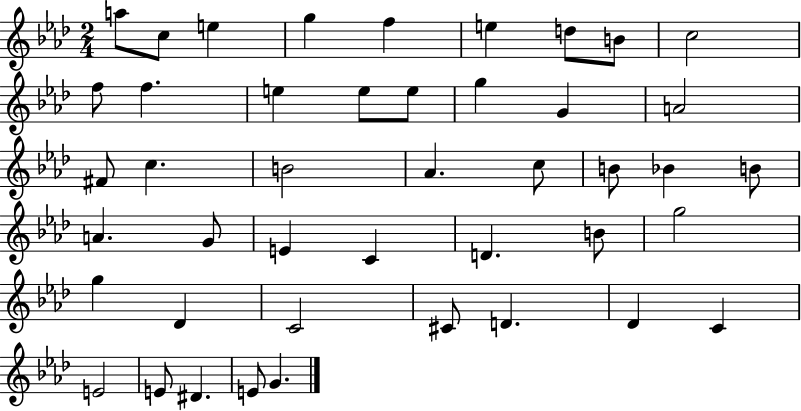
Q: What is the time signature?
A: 2/4